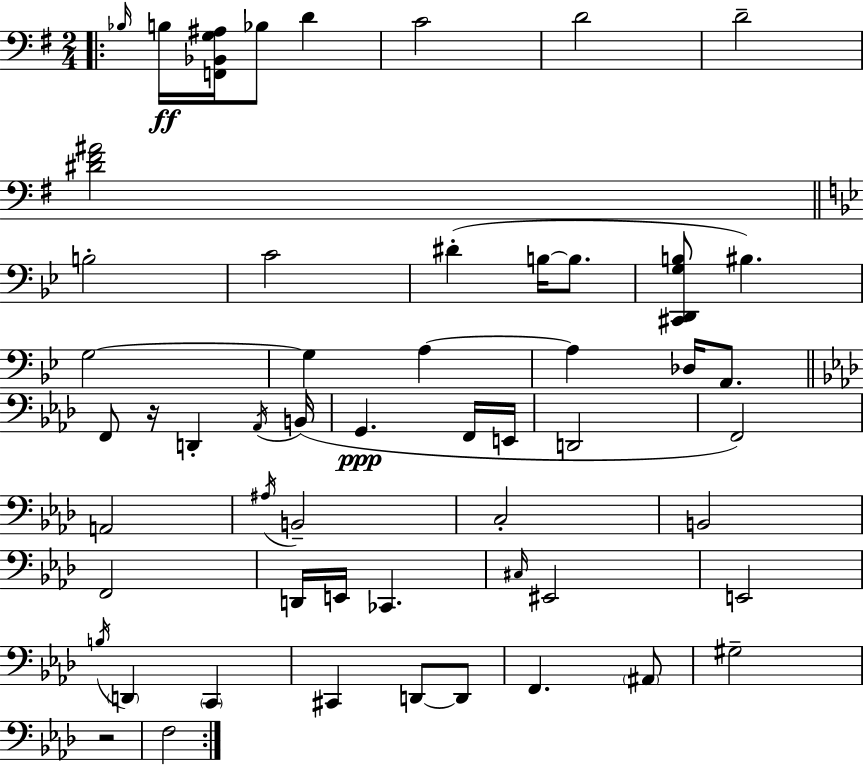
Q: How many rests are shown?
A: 2